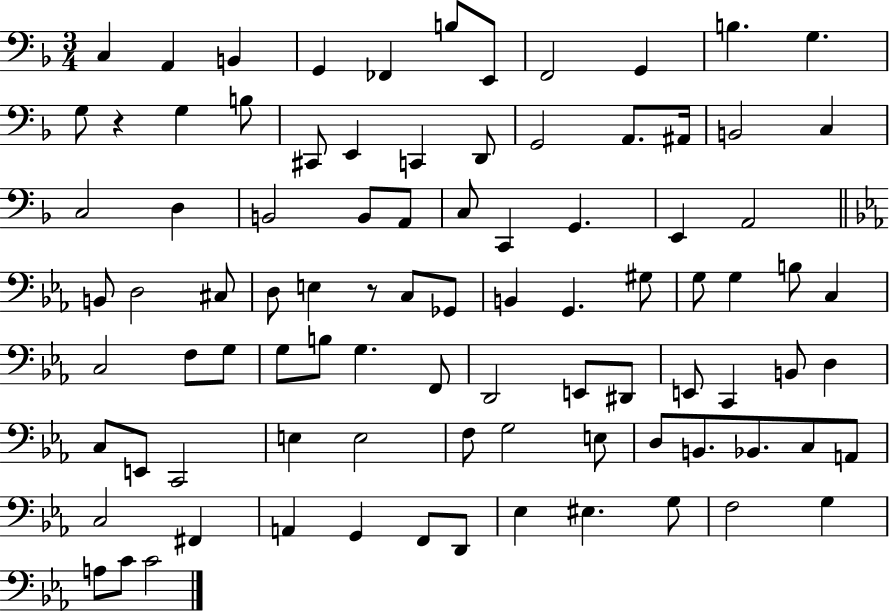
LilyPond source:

{
  \clef bass
  \numericTimeSignature
  \time 3/4
  \key f \major
  c4 a,4 b,4 | g,4 fes,4 b8 e,8 | f,2 g,4 | b4. g4. | \break g8 r4 g4 b8 | cis,8 e,4 c,4 d,8 | g,2 a,8. ais,16 | b,2 c4 | \break c2 d4 | b,2 b,8 a,8 | c8 c,4 g,4. | e,4 a,2 | \break \bar "||" \break \key c \minor b,8 d2 cis8 | d8 e4 r8 c8 ges,8 | b,4 g,4. gis8 | g8 g4 b8 c4 | \break c2 f8 g8 | g8 b8 g4. f,8 | d,2 e,8 dis,8 | e,8 c,4 b,8 d4 | \break c8 e,8 c,2 | e4 e2 | f8 g2 e8 | d8 b,8. bes,8. c8 a,8 | \break c2 fis,4 | a,4 g,4 f,8 d,8 | ees4 eis4. g8 | f2 g4 | \break a8 c'8 c'2 | \bar "|."
}